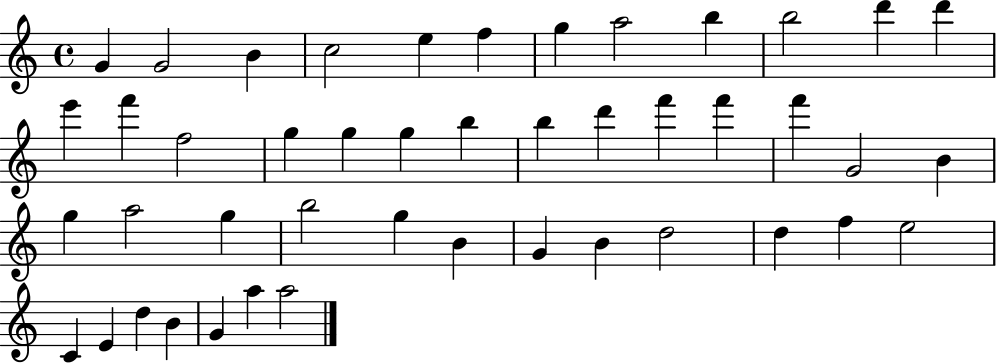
G4/q G4/h B4/q C5/h E5/q F5/q G5/q A5/h B5/q B5/h D6/q D6/q E6/q F6/q F5/h G5/q G5/q G5/q B5/q B5/q D6/q F6/q F6/q F6/q G4/h B4/q G5/q A5/h G5/q B5/h G5/q B4/q G4/q B4/q D5/h D5/q F5/q E5/h C4/q E4/q D5/q B4/q G4/q A5/q A5/h